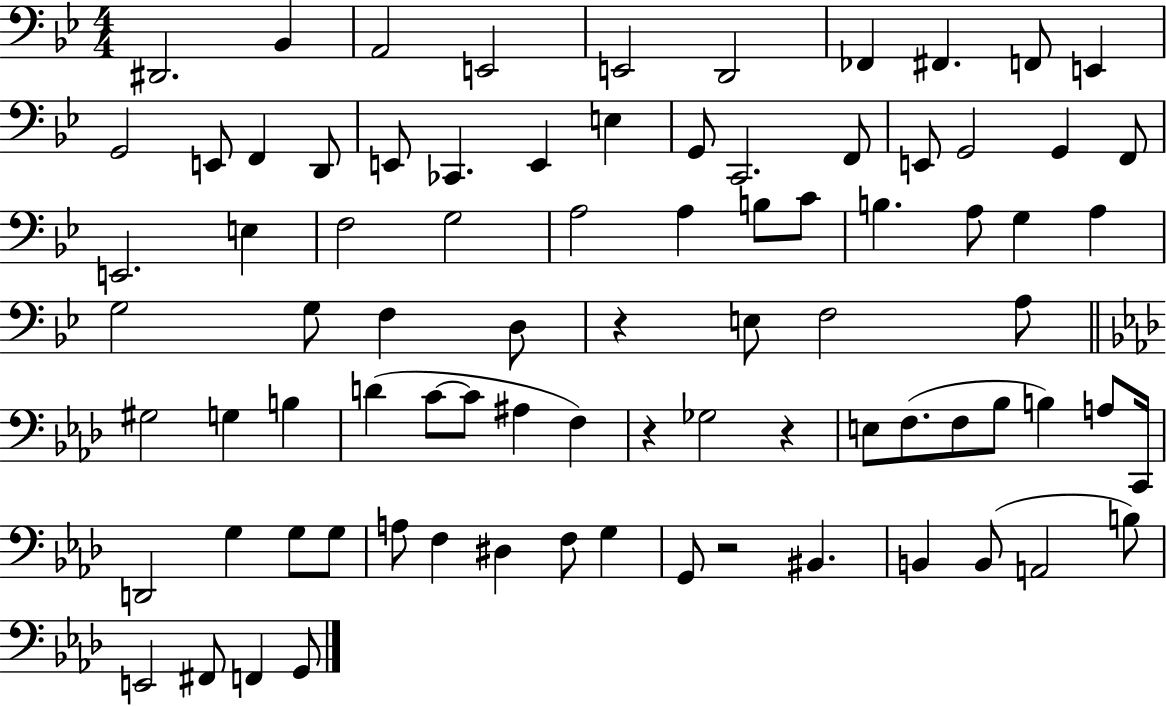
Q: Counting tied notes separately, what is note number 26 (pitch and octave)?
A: E2